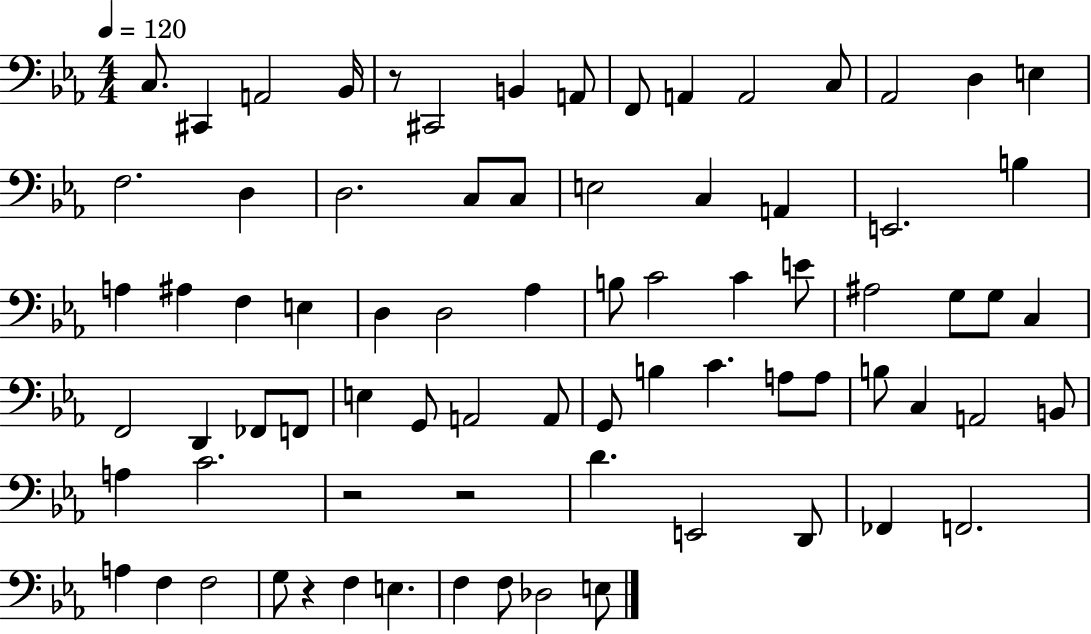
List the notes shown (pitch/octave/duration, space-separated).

C3/e. C#2/q A2/h Bb2/s R/e C#2/h B2/q A2/e F2/e A2/q A2/h C3/e Ab2/h D3/q E3/q F3/h. D3/q D3/h. C3/e C3/e E3/h C3/q A2/q E2/h. B3/q A3/q A#3/q F3/q E3/q D3/q D3/h Ab3/q B3/e C4/h C4/q E4/e A#3/h G3/e G3/e C3/q F2/h D2/q Fb2/e F2/e E3/q G2/e A2/h A2/e G2/e B3/q C4/q. A3/e A3/e B3/e C3/q A2/h B2/e A3/q C4/h. R/h R/h D4/q. E2/h D2/e Fb2/q F2/h. A3/q F3/q F3/h G3/e R/q F3/q E3/q. F3/q F3/e Db3/h E3/e